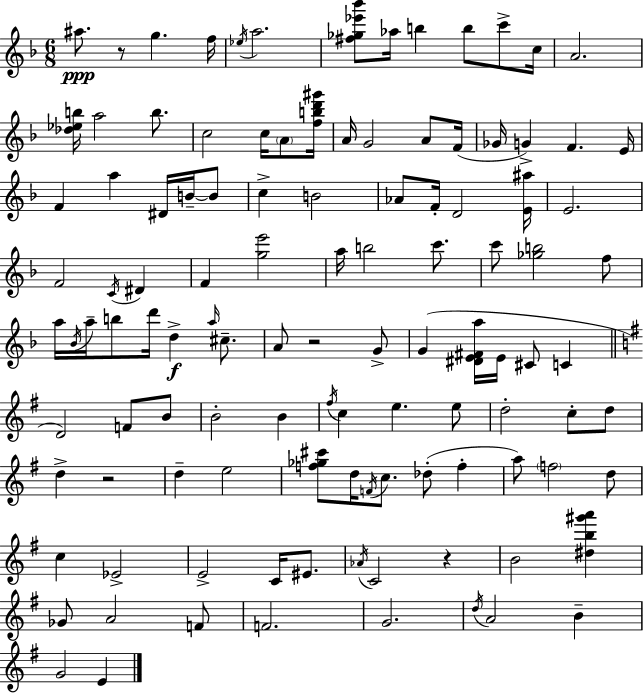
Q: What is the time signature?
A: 6/8